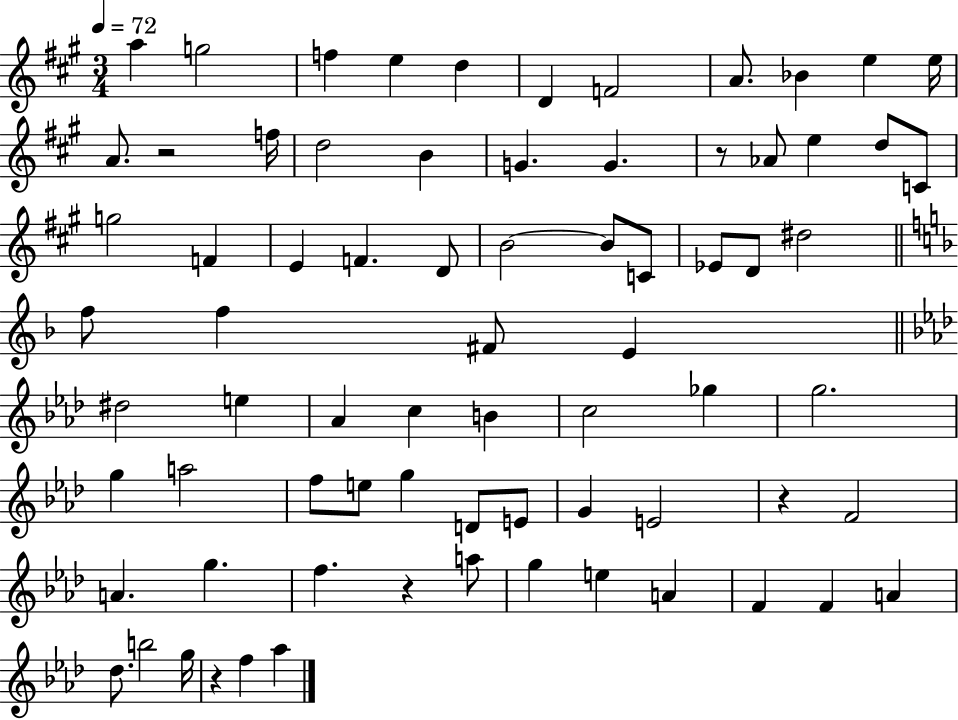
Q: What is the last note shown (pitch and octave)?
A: Ab5